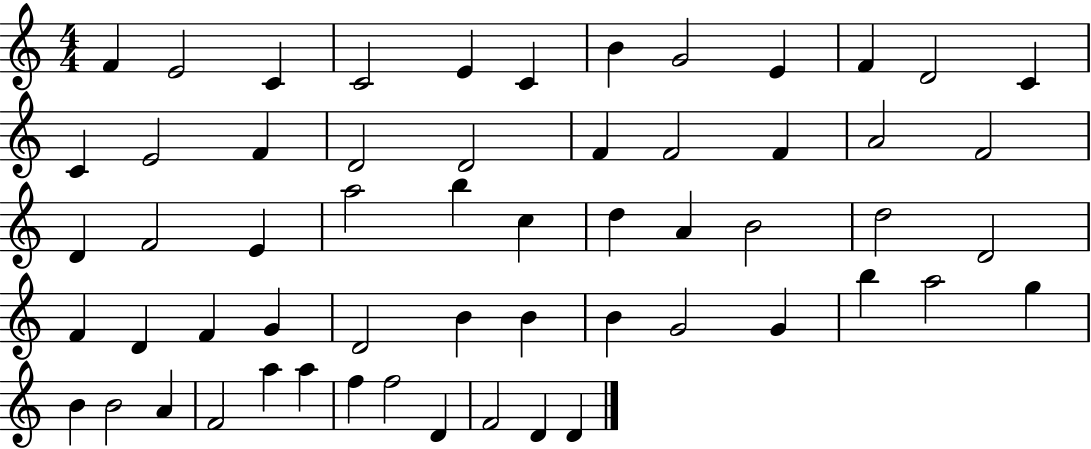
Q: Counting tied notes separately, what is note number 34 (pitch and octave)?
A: F4